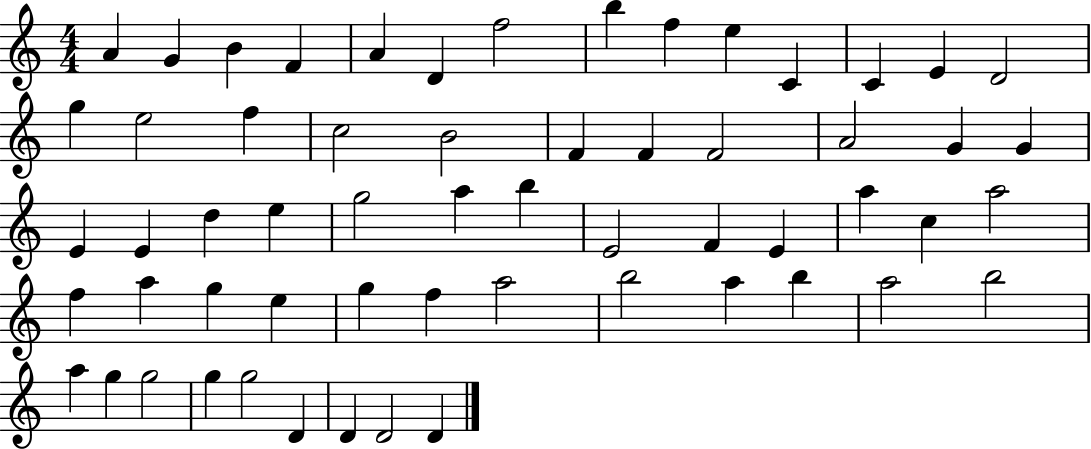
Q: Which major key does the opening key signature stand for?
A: C major